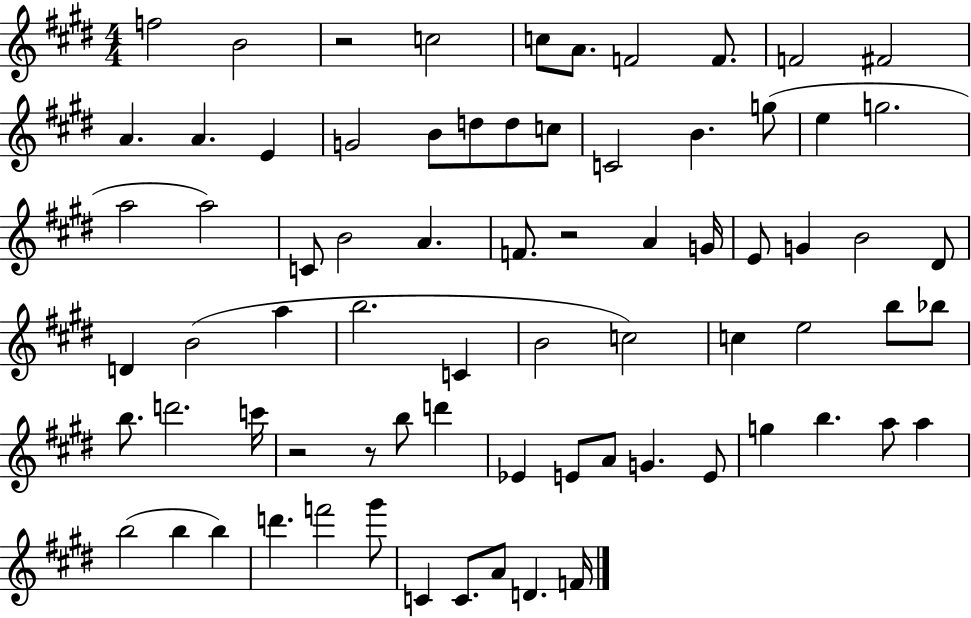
{
  \clef treble
  \numericTimeSignature
  \time 4/4
  \key e \major
  f''2 b'2 | r2 c''2 | c''8 a'8. f'2 f'8. | f'2 fis'2 | \break a'4. a'4. e'4 | g'2 b'8 d''8 d''8 c''8 | c'2 b'4. g''8( | e''4 g''2. | \break a''2 a''2) | c'8 b'2 a'4. | f'8. r2 a'4 g'16 | e'8 g'4 b'2 dis'8 | \break d'4 b'2( a''4 | b''2. c'4 | b'2 c''2) | c''4 e''2 b''8 bes''8 | \break b''8. d'''2. c'''16 | r2 r8 b''8 d'''4 | ees'4 e'8 a'8 g'4. e'8 | g''4 b''4. a''8 a''4 | \break b''2( b''4 b''4) | d'''4. f'''2 gis'''8 | c'4 c'8. a'8 d'4. f'16 | \bar "|."
}